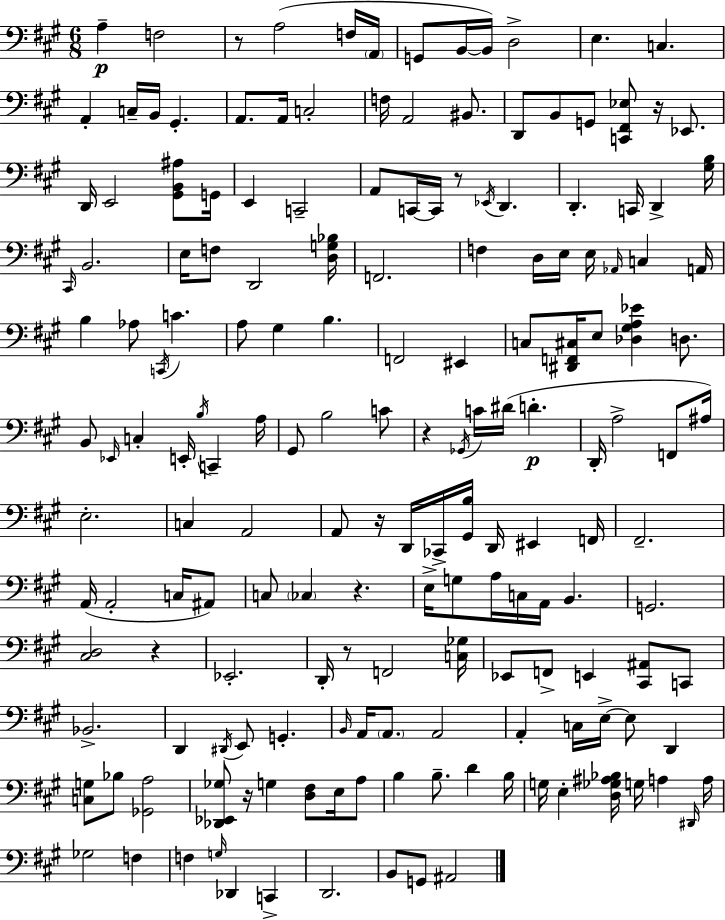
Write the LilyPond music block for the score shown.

{
  \clef bass
  \numericTimeSignature
  \time 6/8
  \key a \major
  a4--\p f2 | r8 a2( f16 \parenthesize a,16 | g,8 b,16~ b,16) d2-> | e4. c4. | \break a,4-. c16-- b,16 gis,4.-. | a,8. a,16 c2-. | f16 a,2 bis,8. | d,8 b,8 g,8 <c, fis, ees>8 r16 ees,8. | \break d,16 e,2 <gis, b, ais>8 g,16 | e,4 c,2-- | a,8 c,16~ c,16 r8 \acciaccatura { ees,16 } d,4. | d,4.-. c,16 d,4-> <gis b>16 | \break \grace { cis,16 } b,2. | e16 f8 d,2 <d g bes>16 | f,2. | f4 d16 e16 e16 \grace { aes,16 } c4 a,16 | \break b4 aes8 \acciaccatura { c,16 } c'4. | a8 gis4 b4. | f,2 eis,4 | c8 <dis, f, cis>16 e8 <des gis a ees'>4 d8. | \break b,8 \grace { ees,16 } c4-. e,16-. \acciaccatura { b16 } c,4-- a16 | gis,8 b2 c'8 | r4 \acciaccatura { ges,16 } c'16 dis'16( d'4.-.\p | d,16-. a2-> f,8 ais16) | \break e2.-. | c4 a,2 | a,8 r16 d,16 ces,16-> <gis, b>16 d,16 eis,4 f,16 | fis,2.-- | \break a,16( a,2-. c16 ais,8) | c8 \parenthesize ces4 r4. | e16-> g8 a16 c16 a,16 b,4. | g,2. | \break <cis d>2 r4 | ees,2.-. | d,16-. r8 f,2 <c ges>16 | ees,8 f,8-> e,4 <cis, ais,>8 c,8 | \break bes,2.-> | d,4 \acciaccatura { dis,16 } e,8 g,4.-. | \grace { b,16 } a,16 \parenthesize a,8. a,2 | a,4-. c16 e16->~ e8 d,4 | \break <c g>8 bes8 <ges, a>2 | <des, ees, ges>8 r16 g4 <d fis>8 e16 a8 | b4 b8.-- d'4 b16 | g16 e4-. <d ges ais bes>16 g16 a4 \grace { dis,16 } a16 | \break ges2 f4 | f4 \grace { g16 } des,4 c,4-> | d,2. | b,8 g,8 ais,2 | \break \bar "|."
}